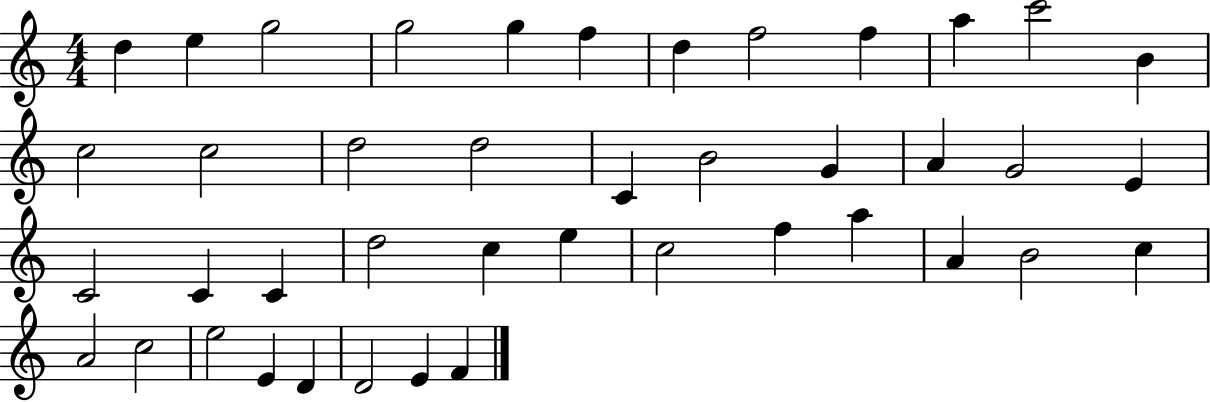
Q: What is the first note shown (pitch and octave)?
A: D5